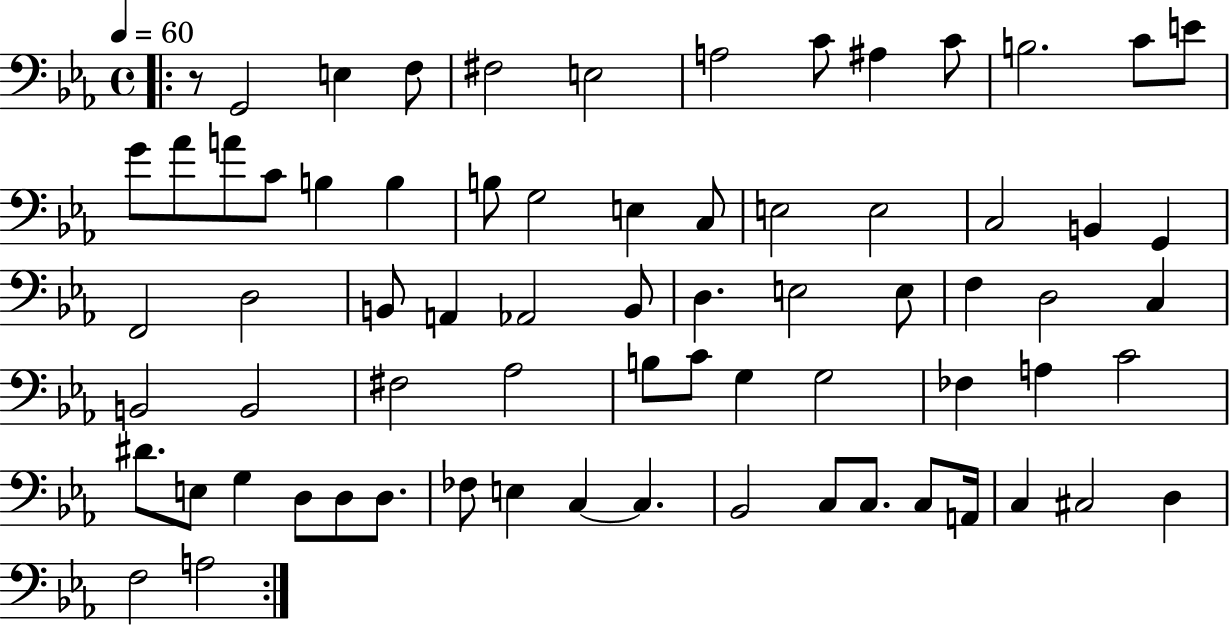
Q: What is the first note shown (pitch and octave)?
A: G2